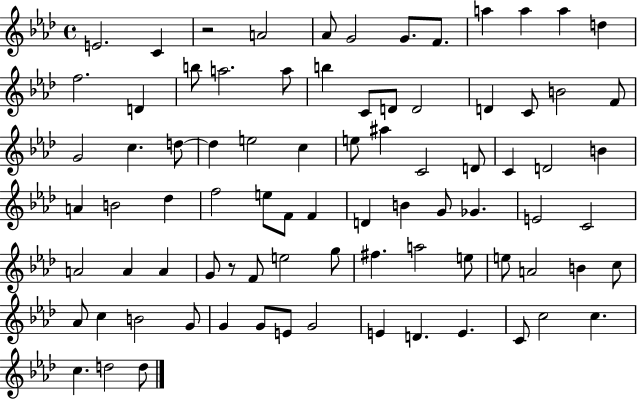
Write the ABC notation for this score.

X:1
T:
M:C
L:1/8
K:Ab
=E6 C2 | z4 =A4 | A G4 G3/2 F3/2 | =a2 =a2 =a2 =d2 |
f6 =D2 | =b =a6 =a | =b2 C =D =D4 | =D2 C =B4 F |
G4 c3 =d- | =d2 =e4 c2 | =e ^a2 C4 =D | C2 =D4 =B2 |
=A2 =B4 d2 | f4 =e F F2 | =D2 =B2 G _G3 | =E4 C4 |
=A4 =A2 =A2 | G z F =e4 g | ^f3 =a4 =e | =e =A4 =B2 c |
A c2 =B4 G | G2 G =E G4 | =E2 =D3 =E3 | C c4 c3 |
c3 =d4 =d |]